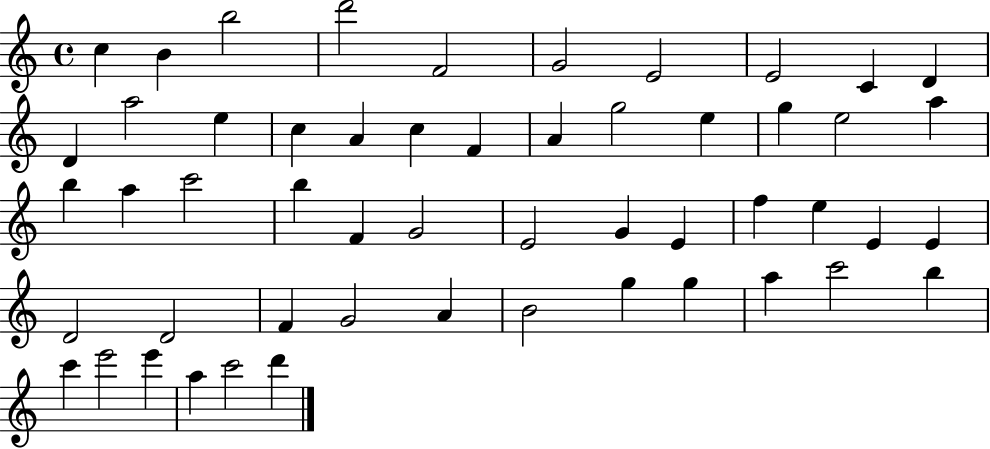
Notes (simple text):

C5/q B4/q B5/h D6/h F4/h G4/h E4/h E4/h C4/q D4/q D4/q A5/h E5/q C5/q A4/q C5/q F4/q A4/q G5/h E5/q G5/q E5/h A5/q B5/q A5/q C6/h B5/q F4/q G4/h E4/h G4/q E4/q F5/q E5/q E4/q E4/q D4/h D4/h F4/q G4/h A4/q B4/h G5/q G5/q A5/q C6/h B5/q C6/q E6/h E6/q A5/q C6/h D6/q